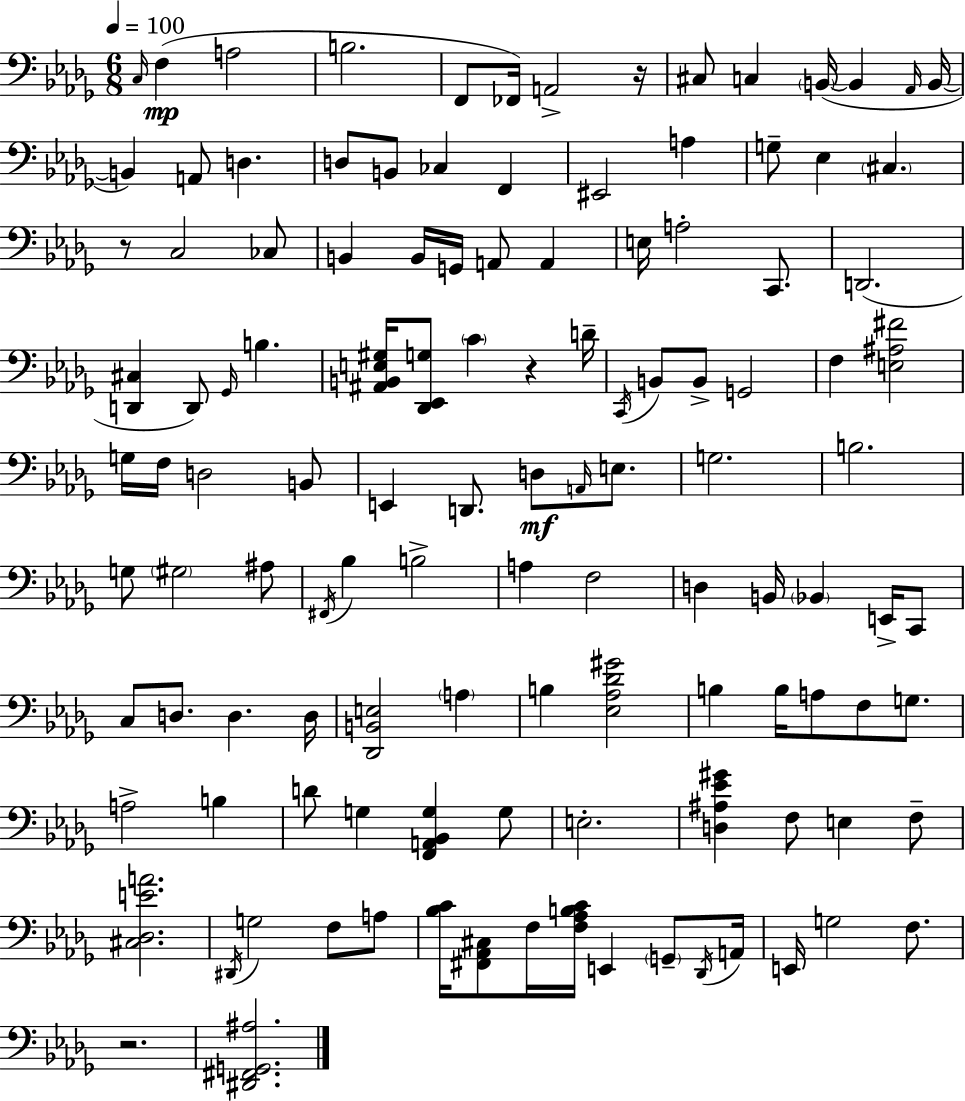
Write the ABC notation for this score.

X:1
T:
M:6/8
L:1/8
Q:1/4=100
K:Bbm clef=bass
{C,/2} (!mp!F,2 =A,4 | =B,6 | F,, _F,,/2) !accent!=A,,4 z/2 | ^C, =C,2 (=B,,/2- =B,,2 {A,,/2} =B,,/2- |
=B,,2) =A,, =D,3 | =D, =B,, _C,2 F,,2 | ^E,,4 =A,2 | !tenuto!=G, E,2 ^C,3 |
z C,4 _C, | =B,,2 =B,,/2 =G,,/2 =A,, =A,,2 | =E,/2 .=A,4 C,,3/2 | (=D,,6 |
[=D,,^C,]2 =D,,) {G,,/2} =B,3 | [^A,,=B,,=E,^G,]/2 [D,,_E,,=G,] C2 z2 !tenuto!=D/2 | {/C,,/2} =B,, !accent!=B,, =G,,4 | F,2 [=E,^A,^F]4 |
=G,/2 F,/2 =D,4 =B,, | =E,,2 =D,,3/2 !mf!=D, {=A,,/2} =E,3/2 | =G,6 | =B,6 |
=G, ^G,4 ^A, | {/^F,,/2} B,2 !accent!=B,4 | =A,2 F,4 | =D,2 =B,,/2 _B,,2 !accent!=E,,/2 C,, |
C, =D,3/2 =D,3 =D,/2 | [D,,=B,,=E,]4 =A,2 | =B,2 [E,A,D^G]4 | =B,2 =B,/2 =A, F, =G,3/2 |
!accent!=A,4 =B,2 | =D =G,2 [F,,=A,,B,,=G,]2 =G, | .=E,6 | [=D,^A,E^G]2 F, =E,2 !tenuto!F, |
[^C,D,=E=A]6 | {/^D,,/2} =G,4 F, =A, | [B,C]/2 [^F,,A,,^C,] =F,/2 [=F,A,=B,=C]/2 =E,,2 !tenuto!=G,, {/D,,/2} =A,,/2 | =E,,/2 =G,4 F,3/2 |
z6 | [^D,,^F,,=G,,^A,]6 |]